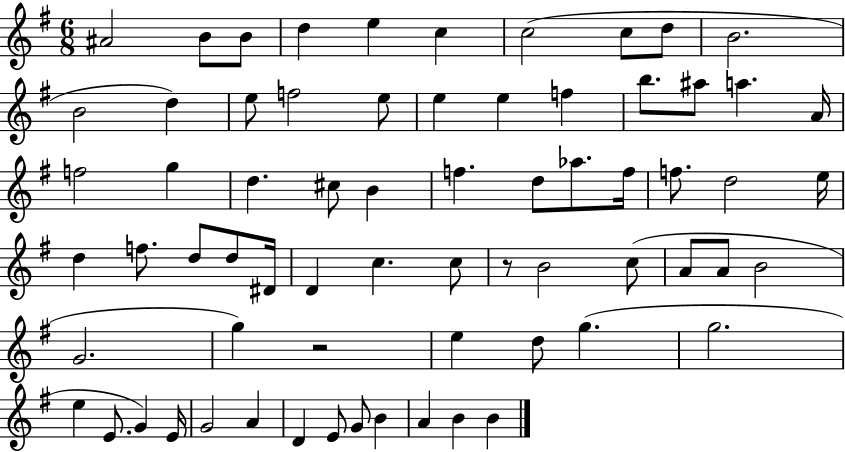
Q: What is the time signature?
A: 6/8